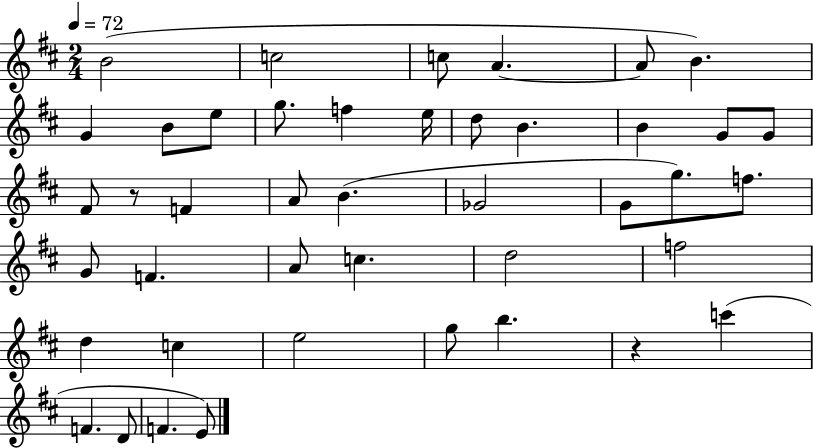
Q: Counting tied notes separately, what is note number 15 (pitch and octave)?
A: B4